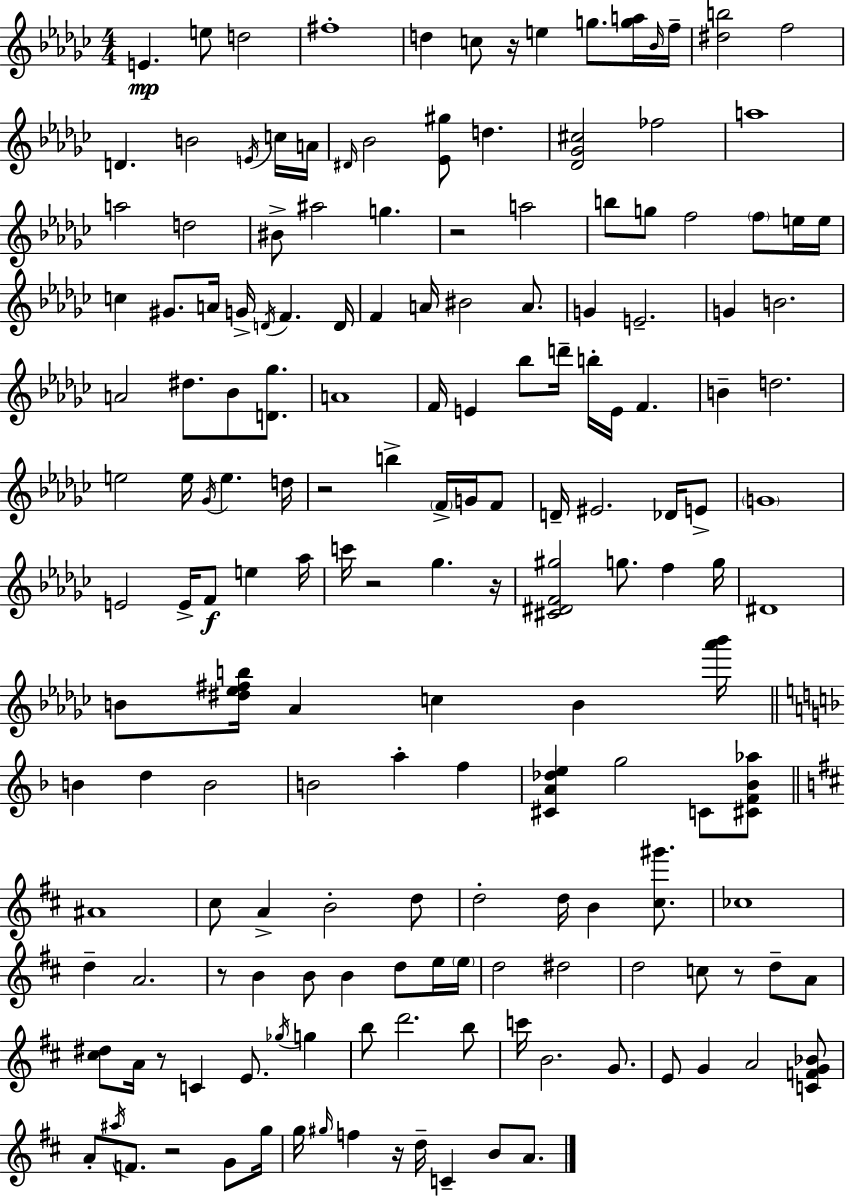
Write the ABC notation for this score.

X:1
T:
M:4/4
L:1/8
K:Ebm
!mp!=E3 =e =d4 | .^f8 | =d2 =c z/2 =e2 =g3/2 [=g=a]/2 {B/2} !tenuto!f/2 | [^d=b]4 f4 |
=D3 =B4 {/=E/2} =c/2 =A/2 | {^D/2} B4 [E^g] =d3 | [DG^c]4 _f4 | =a8 |
=a4 =d4 | !accent!^B ^a4 =g3 | z4 =a4 | =b =g f4 f =e/2 =e/2 |
=c2 ^G3/2 =A/2 !accent!=G/2 {/=D/2} F3 =D/2 | F2 =A/2 ^B4 =A3/2 | =G2 !tenuto!=E6 | =G2 =B6 |
=A4 ^d3/2 B [=Dg]3/2 | =A8 | F/2 =E2 b !tenuto!=d'/2 .=b/2 =E/2 F3 | !tenuto!=B2 =d6 |
=e4 =e/2 {/G/2} =e3 =d/2 | z4 !accent!=b2 !accent!F/2 =G/2 F | !tenuto!=D/2 ^E6 _D/2 !accent!=E | =G8 |
=E4 !accent!=E/2 !f!F =e2 a/2 | =c'/2 z4 g3 z/2 | [^C^DF^g]4 =g3/2 f2 =g/2 | ^D8 |
=B [^de^f=b]/2 A2 =c2 =B2 [a'_b']/2 ||
K:F
=B2 d2 =B4 | =B4 .a2 f2 | [^CA_de]2 g4 =C [^CFB_a] ||
K:D
^A8 | c !accent!A2 .B4 d | .d4 d/2 B2 [c^g']3/2 | _c8 |
!tenuto!d2 A6 | z B2 B B2 d e/2 e/2 | d4 ^d4 | d4 =c z !tenuto!d A |
[c^d] A/2 z =C2 E3/2 {/_g/2} =g2 | b d'6 b | =c'/2 B6 G3/2 | E G2 A4 [=C=FG_B] |
.A {/^a/2} =F3/2 z4 G g/2 | g/2 {^g/2} =f2 z/2 !tenuto!d/2 !tenuto!=C2 B A3/2 |]